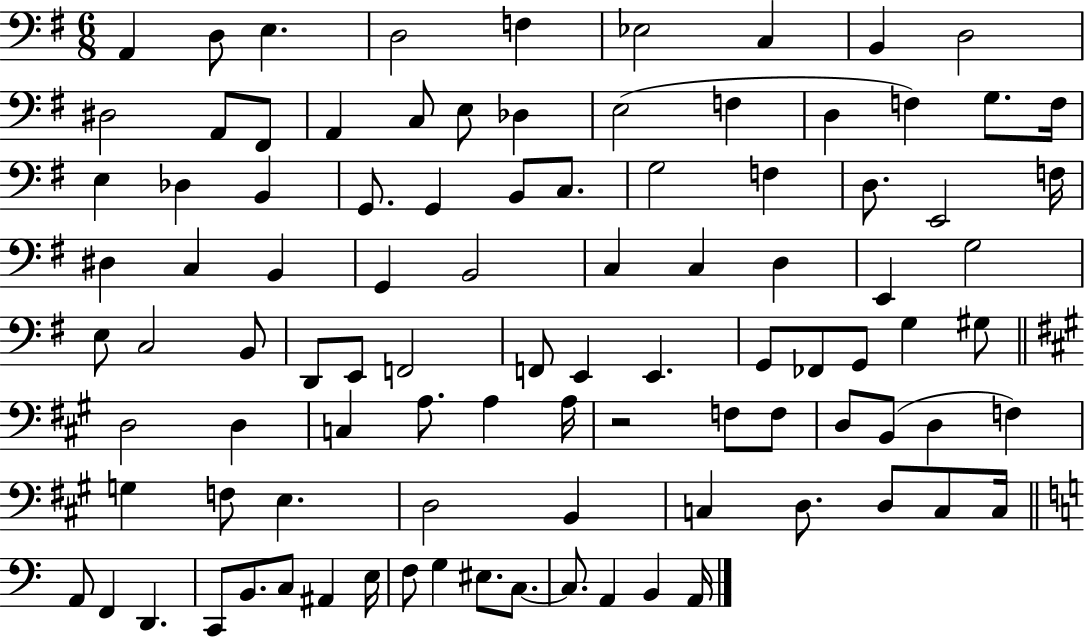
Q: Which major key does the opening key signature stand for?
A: G major